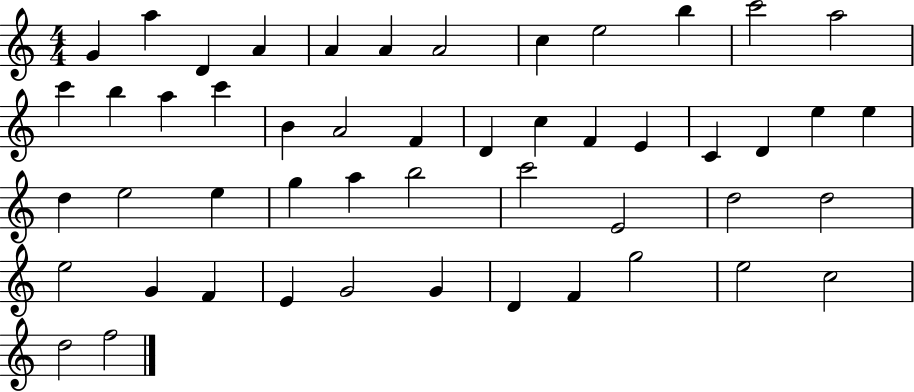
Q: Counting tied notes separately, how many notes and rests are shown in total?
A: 50